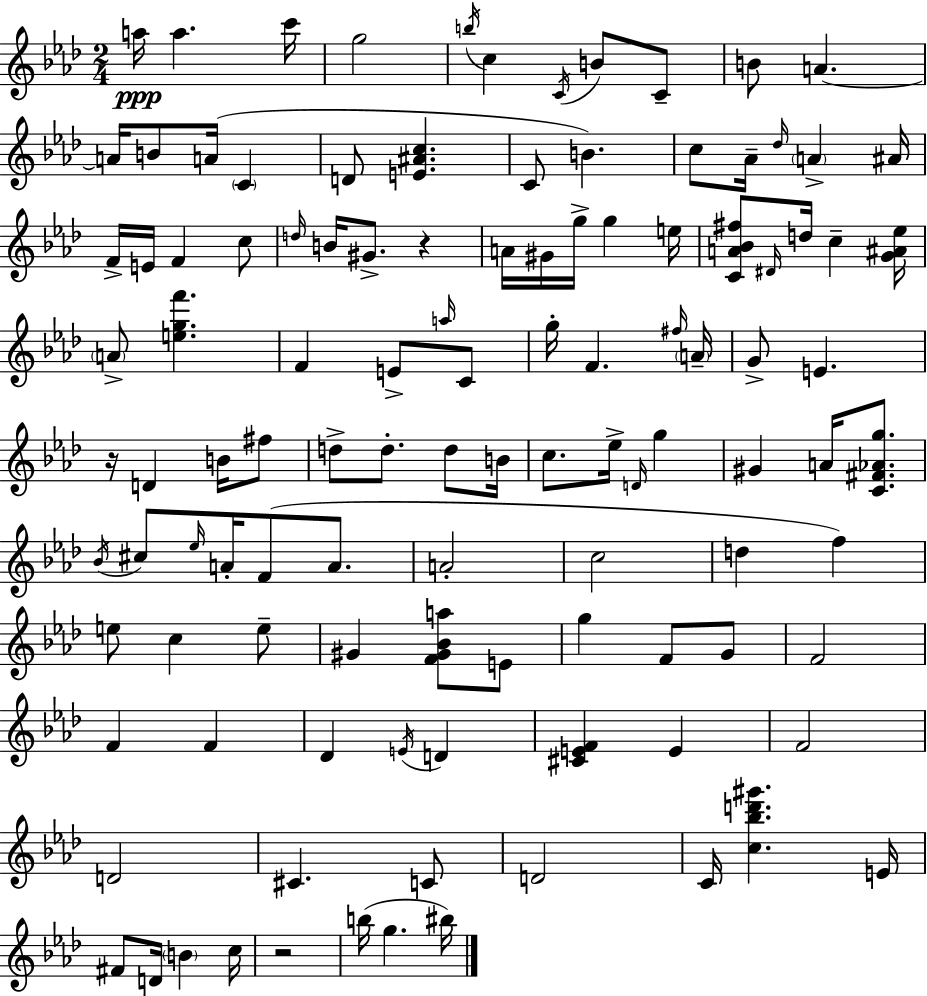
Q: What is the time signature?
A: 2/4